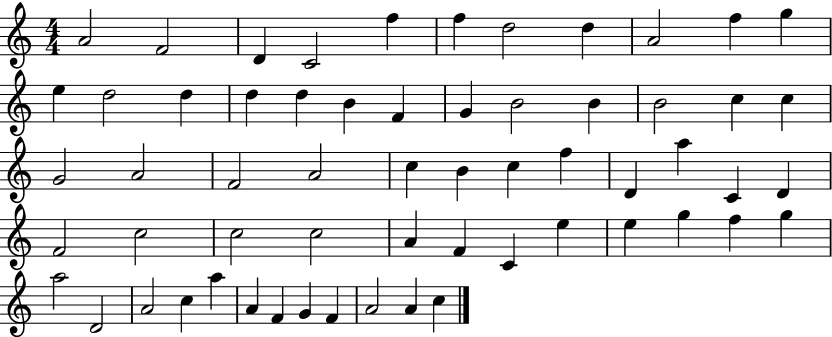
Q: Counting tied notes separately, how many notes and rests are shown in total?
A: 60